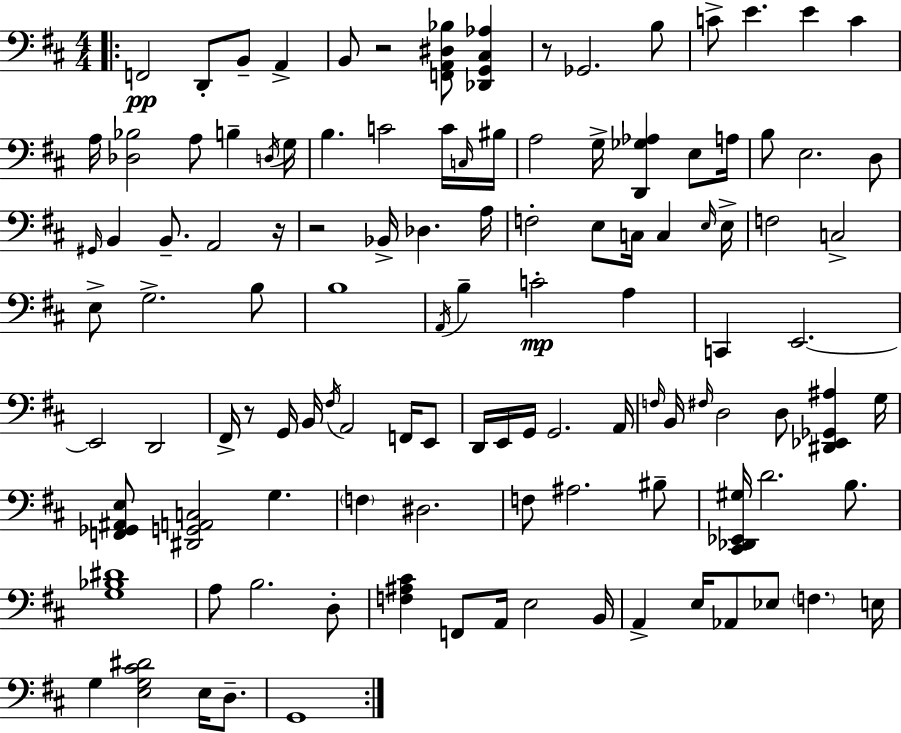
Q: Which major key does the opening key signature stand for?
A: D major